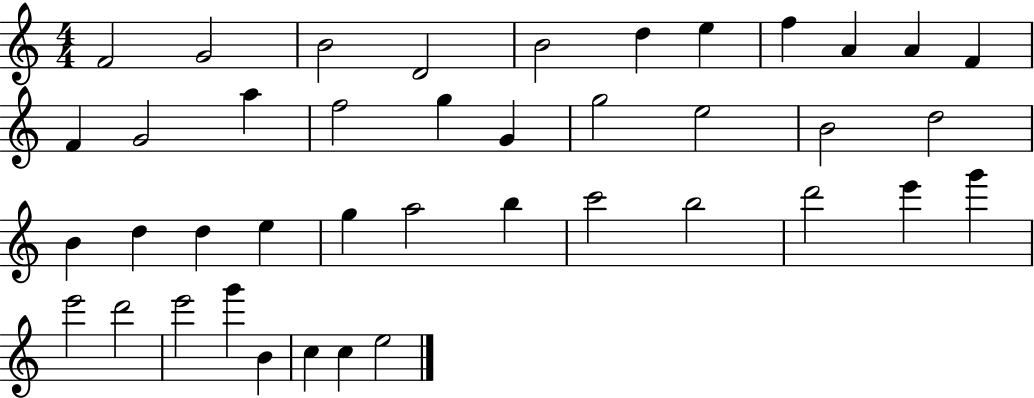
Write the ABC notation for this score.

X:1
T:
M:4/4
L:1/8
K:C
F4 G4 | B4 D4 | B4 d2 e2 | f2 A2 A2 F2 |
F2 G4 a2 | f4 g2 G2 | g4 e4 | B4 d4 |
B2 d2 d2 e2 | g2 a4 b2 | c'4 b4 | d'4 e'2 g'2 |
e'4 d'4 | e'4 g'2 B2 | c2 c2 e4 |]